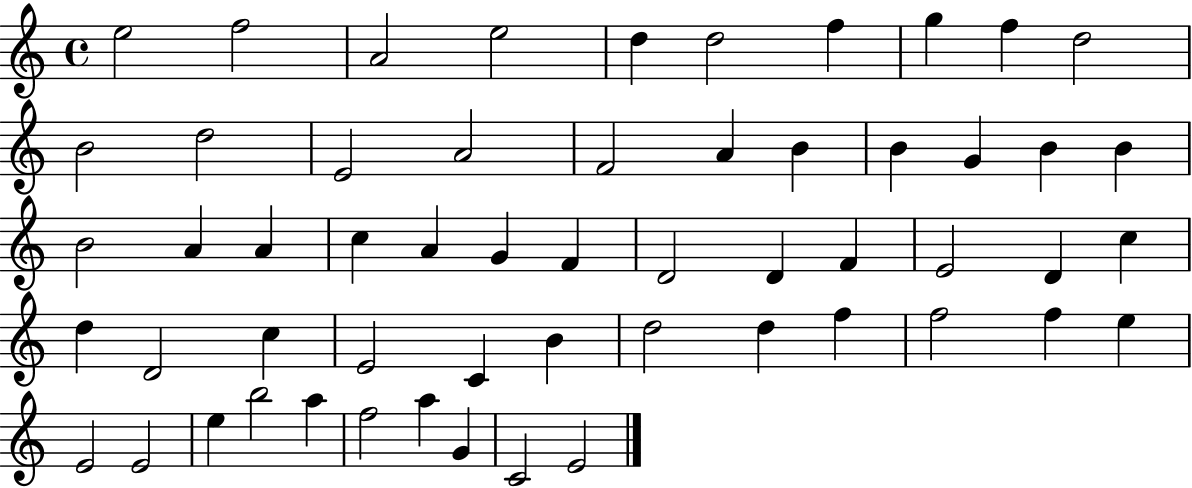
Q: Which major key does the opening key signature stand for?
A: C major